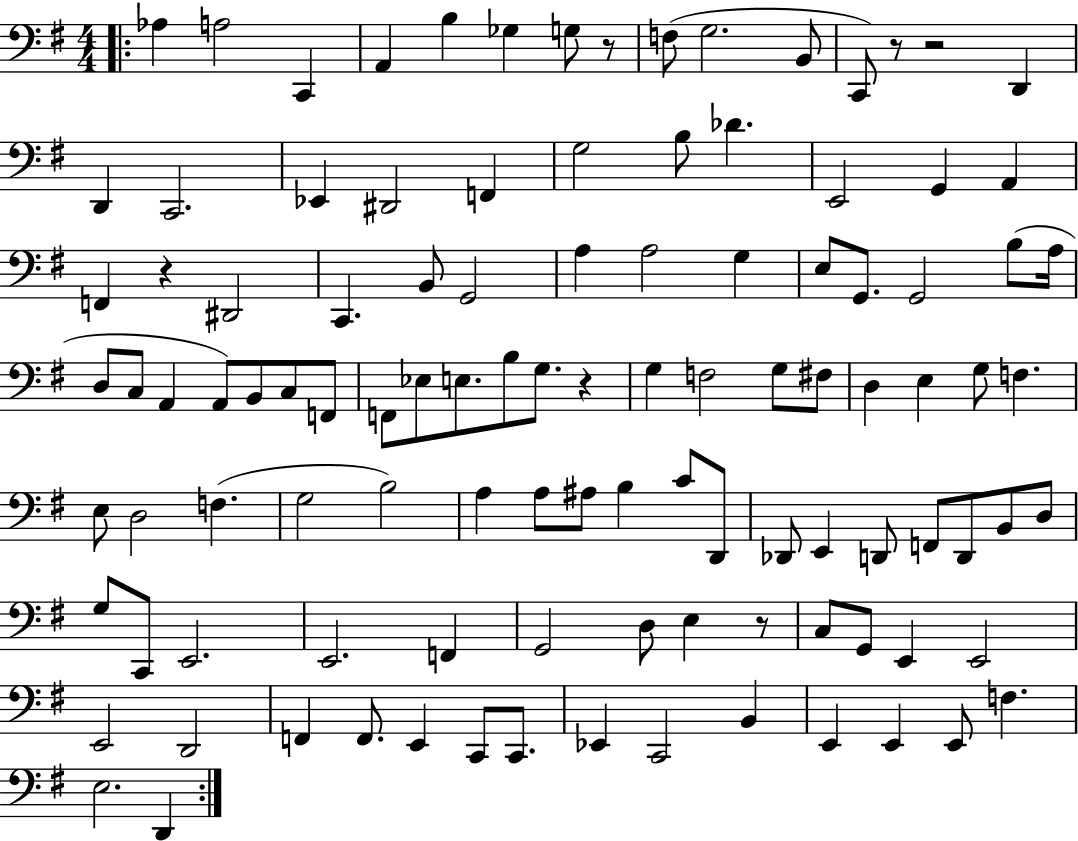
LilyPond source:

{
  \clef bass
  \numericTimeSignature
  \time 4/4
  \key g \major
  \repeat volta 2 { \bar ".|:" aes4 a2 c,4 | a,4 b4 ges4 g8 r8 | f8( g2. b,8 | c,8) r8 r2 d,4 | \break d,4 c,2. | ees,4 dis,2 f,4 | g2 b8 des'4. | e,2 g,4 a,4 | \break f,4 r4 dis,2 | c,4. b,8 g,2 | a4 a2 g4 | e8 g,8. g,2 b8( a16 | \break d8 c8 a,4 a,8) b,8 c8 f,8 | f,8 ees8 e8. b8 g8. r4 | g4 f2 g8 fis8 | d4 e4 g8 f4. | \break e8 d2 f4.( | g2 b2) | a4 a8 ais8 b4 c'8 d,8 | des,8 e,4 d,8 f,8 d,8 b,8 d8 | \break g8 c,8 e,2. | e,2. f,4 | g,2 d8 e4 r8 | c8 g,8 e,4 e,2 | \break e,2 d,2 | f,4 f,8. e,4 c,8 c,8. | ees,4 c,2 b,4 | e,4 e,4 e,8 f4. | \break e2. d,4 | }
}